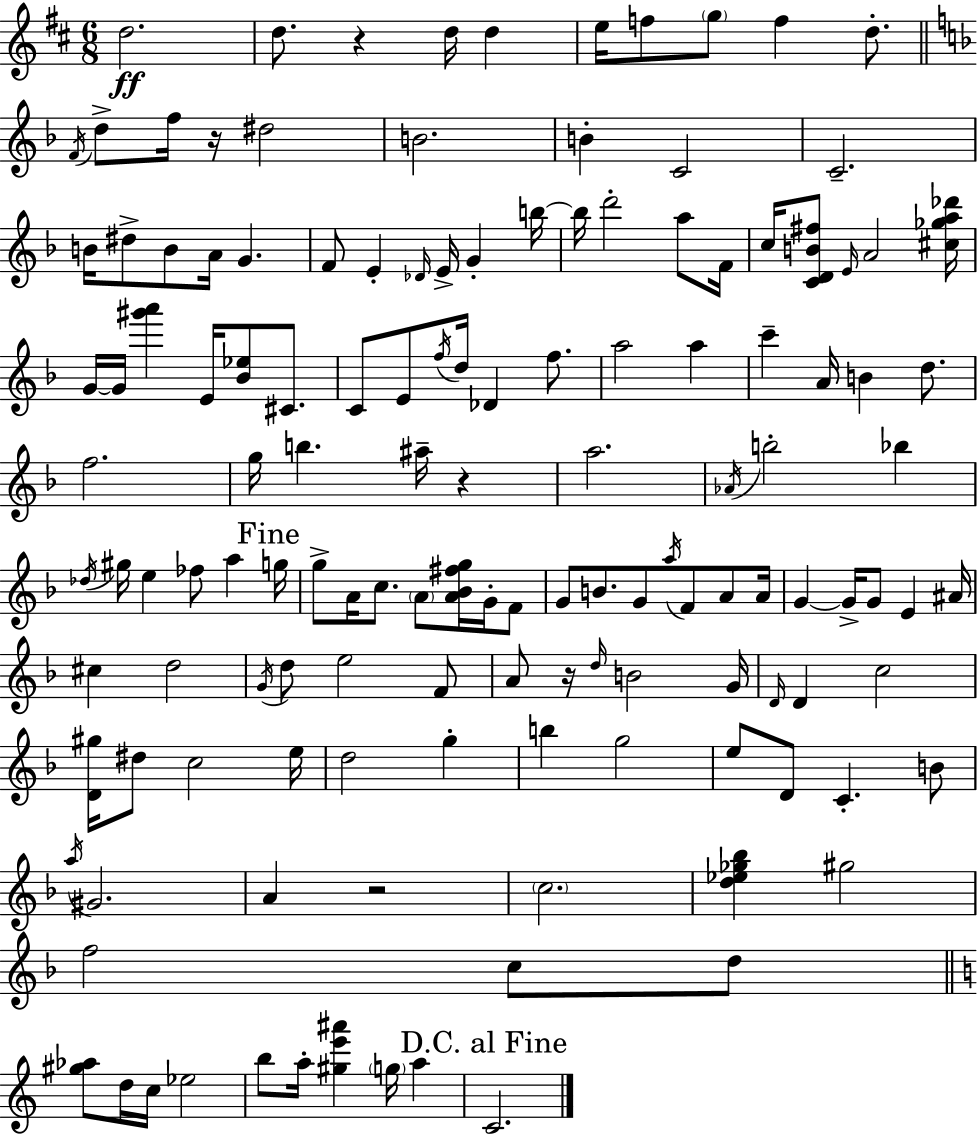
{
  \clef treble
  \numericTimeSignature
  \time 6/8
  \key d \major
  d''2.\ff | d''8. r4 d''16 d''4 | e''16 f''8 \parenthesize g''8 f''4 d''8.-. | \bar "||" \break \key f \major \acciaccatura { f'16 } d''8-> f''16 r16 dis''2 | b'2. | b'4-. c'2 | c'2.-- | \break b'16 dis''8-> b'8 a'16 g'4. | f'8 e'4-. \grace { des'16 } e'16-> g'4-. b''16~ | b''16 d'''2-. a''8 f'16 | c''16 <c' d' b' fis''>8 \grace { e'16 } a'2 <cis'' ges'' a'' des'''>16 | \break g'16~ g'16 <gis''' a'''>4 e'16 <bes' ees''>8 cis'8. | c'8 e'8 \acciaccatura { f''16 } d''16 des'4 f''8. | a''2 a''4 | c'''4-- a'16 b'4 d''8. | \break f''2. | g''16 b''4. ais''16-- r4 | a''2. | \acciaccatura { aes'16 } b''2-. bes''4 | \break \acciaccatura { des''16 } gis''16 e''4 fes''8 a''4 g''16 | \once \override Score.RehearsalMark.break-visibility = #begin-of-line-invisible \once \override Score.RehearsalMark.self-alignment-X = #RIGHT \mark "Fine" g''8-> a'16 c''8. \parenthesize a'8 <a' bes' fis'' g''>16 g'16-. f'8 | g'8 b'8. g'8 \acciaccatura { a''16 } f'8 a'8 a'16 | g'4~ g'16-> g'8 e'4 ais'16 | \break cis''4 d''2 | \acciaccatura { g'16 } d''8 e''2 f'8 | a'8 r16 \grace { d''16 } b'2 g'16 | \grace { d'16 } d'4 c''2 | \break <d' gis''>16 dis''8 c''2 e''16 | d''2 g''4-. | b''4 g''2 | e''8 d'8 c'4.-. b'8 | \break \acciaccatura { a''16 } gis'2. | a'4 r2 | \parenthesize c''2. | <d'' ees'' ges'' bes''>4 gis''2 | \break f''2 c''8 d''8 | \bar "||" \break \key c \major <gis'' aes''>8 d''16 c''16 ees''2 | b''8 a''16-. <gis'' e''' ais'''>4 \parenthesize g''16 a''4 | c'2. | \once \override Score.RehearsalMark.break-visibility = #begin-of-line-invisible \once \override Score.RehearsalMark.self-alignment-X = #RIGHT \mark "D.C. al Fine" \bar "|."
}